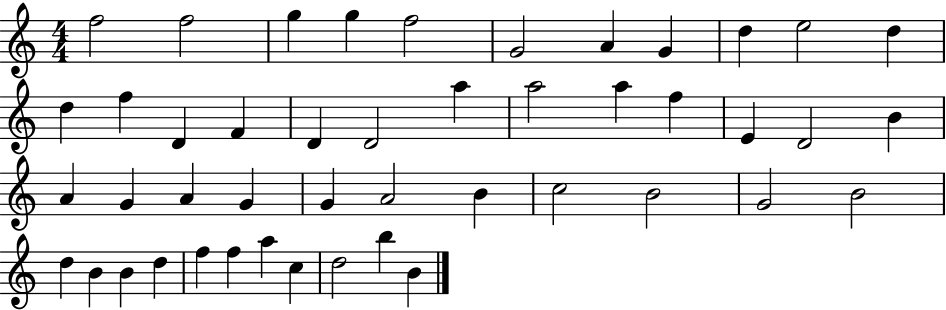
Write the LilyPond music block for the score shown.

{
  \clef treble
  \numericTimeSignature
  \time 4/4
  \key c \major
  f''2 f''2 | g''4 g''4 f''2 | g'2 a'4 g'4 | d''4 e''2 d''4 | \break d''4 f''4 d'4 f'4 | d'4 d'2 a''4 | a''2 a''4 f''4 | e'4 d'2 b'4 | \break a'4 g'4 a'4 g'4 | g'4 a'2 b'4 | c''2 b'2 | g'2 b'2 | \break d''4 b'4 b'4 d''4 | f''4 f''4 a''4 c''4 | d''2 b''4 b'4 | \bar "|."
}